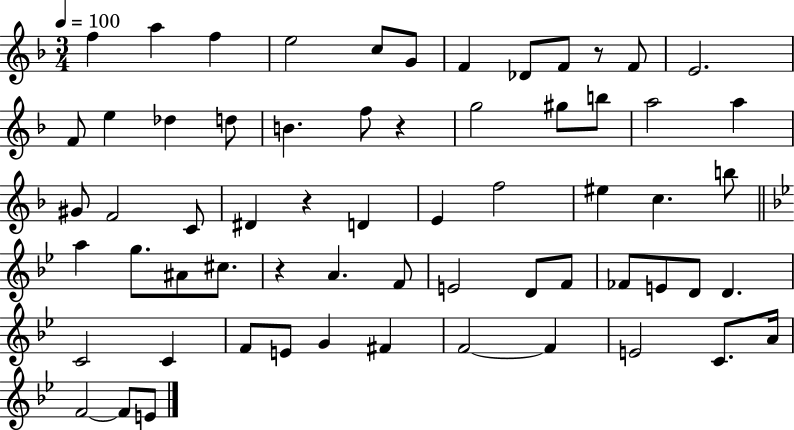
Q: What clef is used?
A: treble